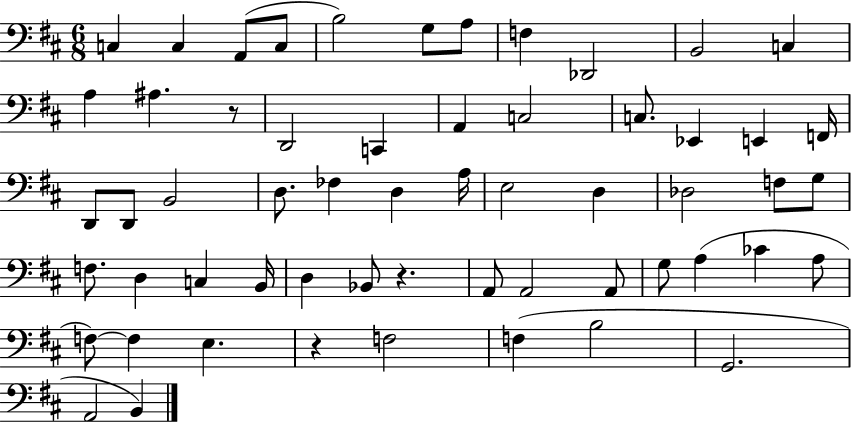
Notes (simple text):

C3/q C3/q A2/e C3/e B3/h G3/e A3/e F3/q Db2/h B2/h C3/q A3/q A#3/q. R/e D2/h C2/q A2/q C3/h C3/e. Eb2/q E2/q F2/s D2/e D2/e B2/h D3/e. Fb3/q D3/q A3/s E3/h D3/q Db3/h F3/e G3/e F3/e. D3/q C3/q B2/s D3/q Bb2/e R/q. A2/e A2/h A2/e G3/e A3/q Cb4/q A3/e F3/e F3/q E3/q. R/q F3/h F3/q B3/h G2/h. A2/h B2/q